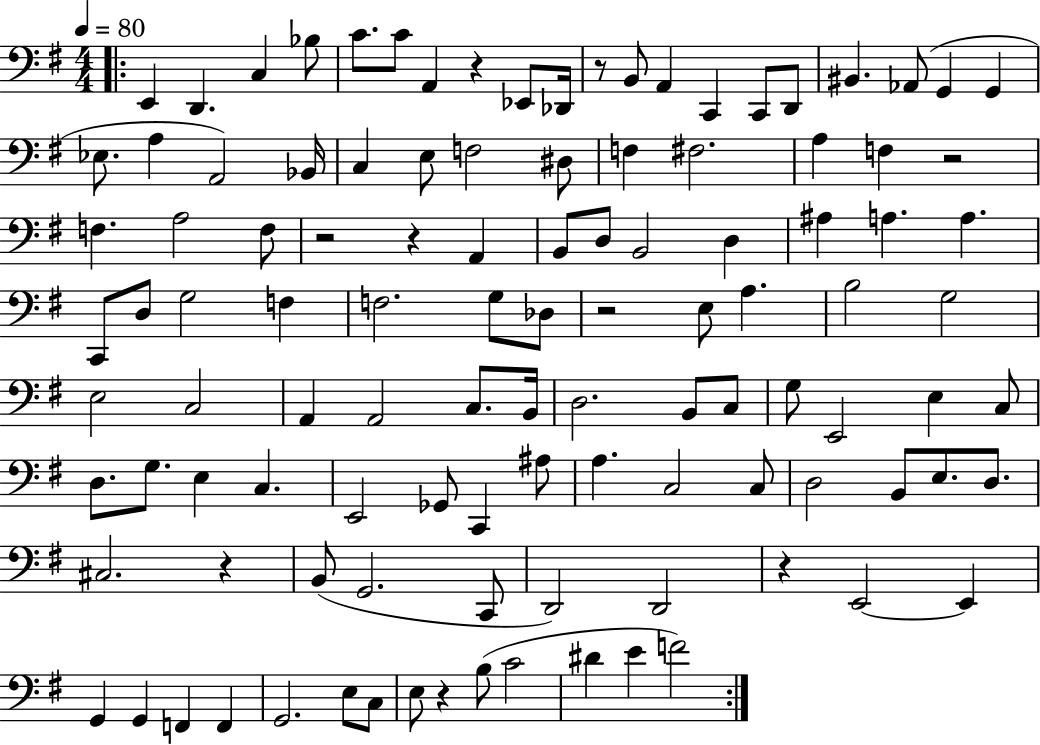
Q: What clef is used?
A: bass